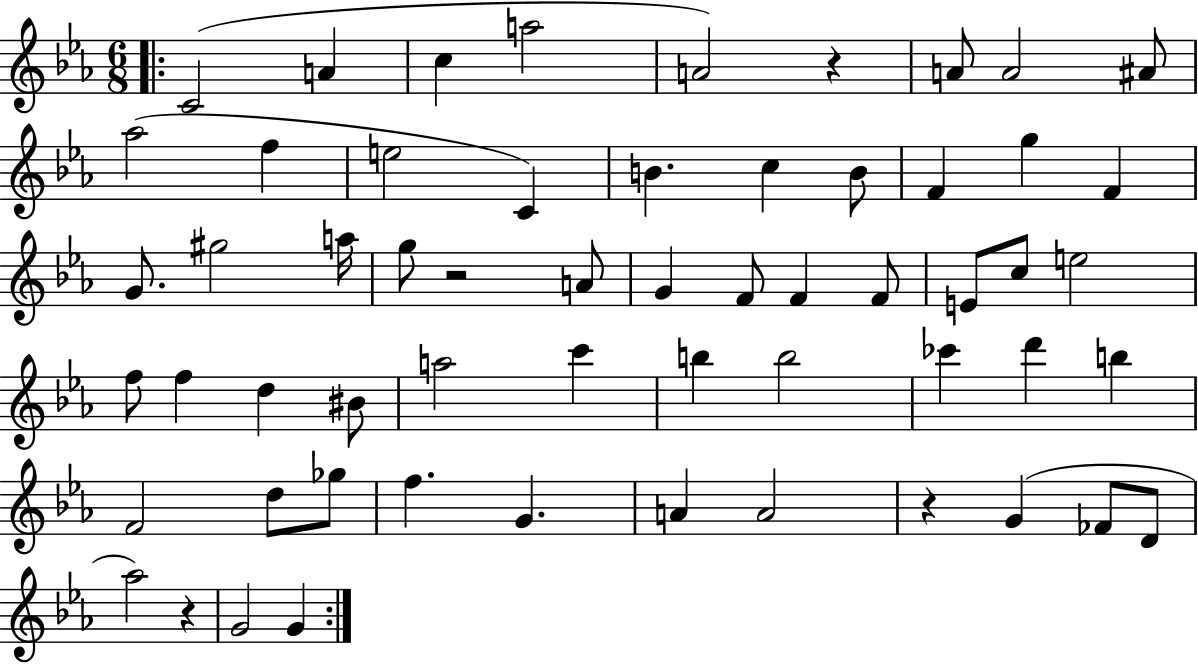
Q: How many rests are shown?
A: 4